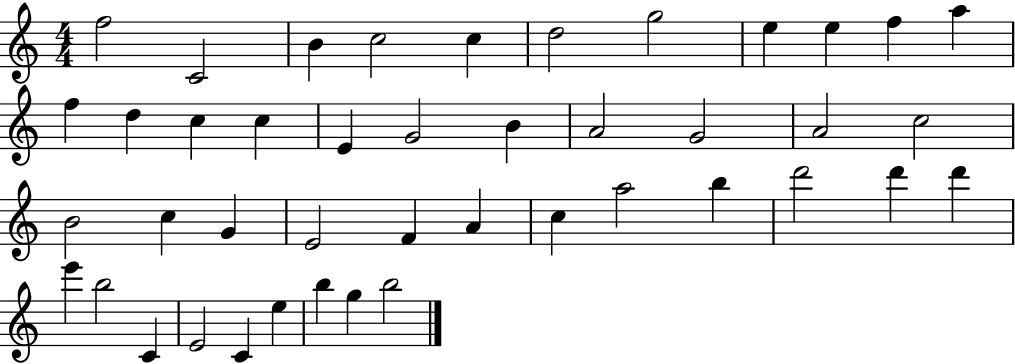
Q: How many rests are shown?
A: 0